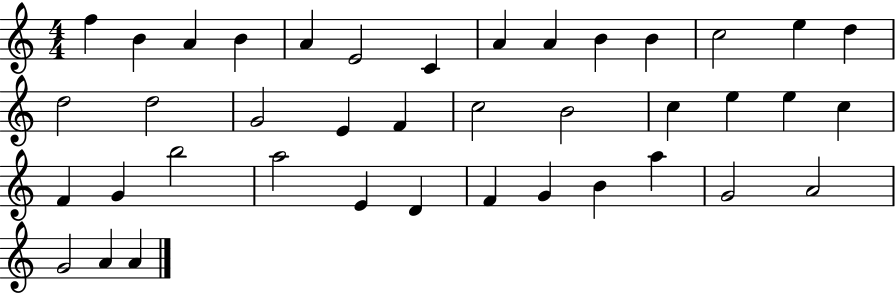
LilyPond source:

{
  \clef treble
  \numericTimeSignature
  \time 4/4
  \key c \major
  f''4 b'4 a'4 b'4 | a'4 e'2 c'4 | a'4 a'4 b'4 b'4 | c''2 e''4 d''4 | \break d''2 d''2 | g'2 e'4 f'4 | c''2 b'2 | c''4 e''4 e''4 c''4 | \break f'4 g'4 b''2 | a''2 e'4 d'4 | f'4 g'4 b'4 a''4 | g'2 a'2 | \break g'2 a'4 a'4 | \bar "|."
}